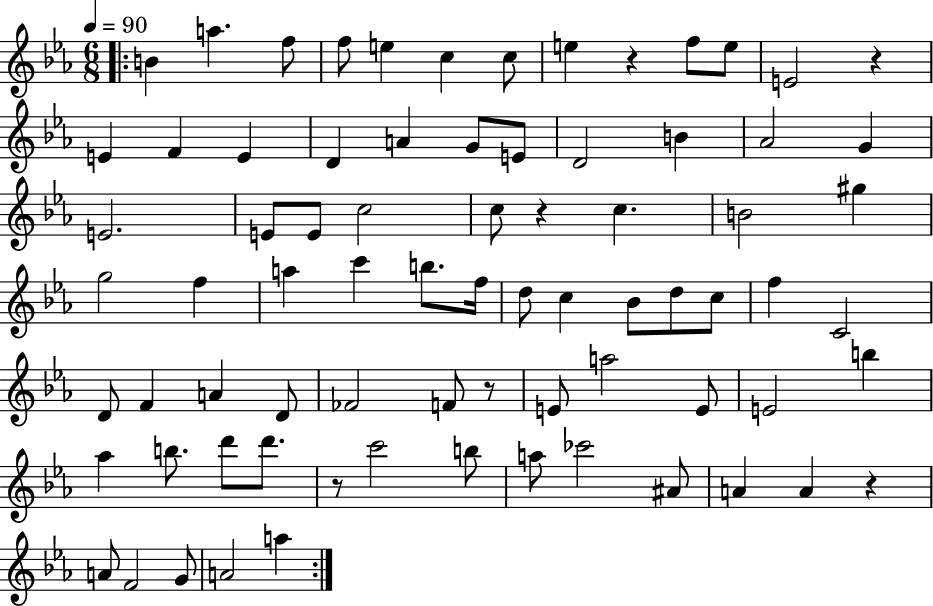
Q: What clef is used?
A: treble